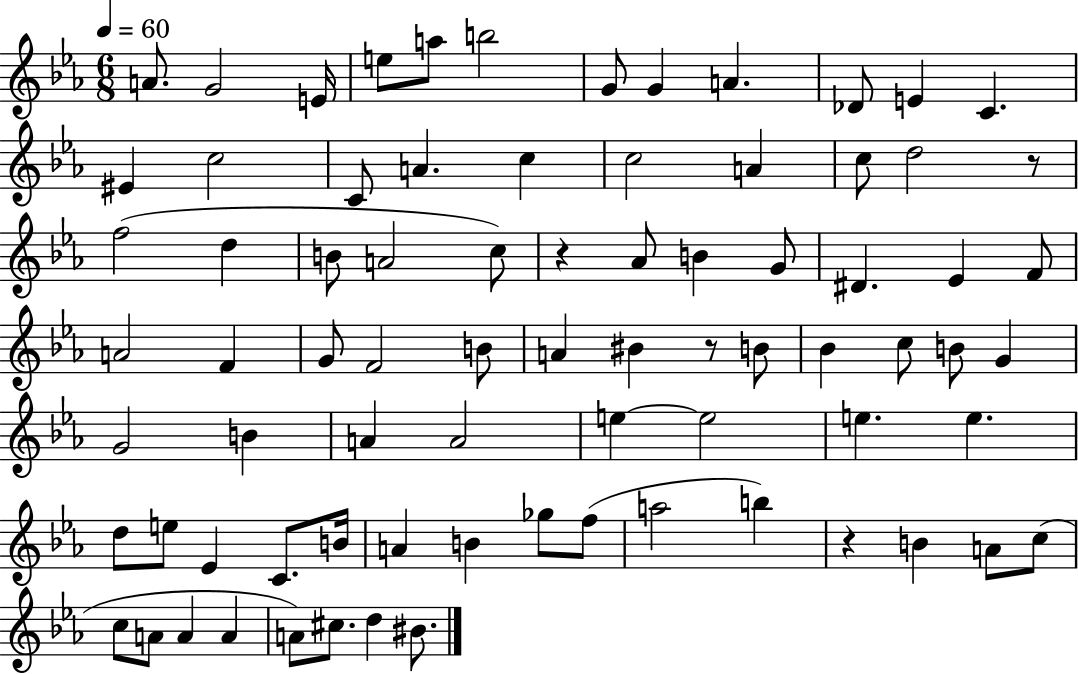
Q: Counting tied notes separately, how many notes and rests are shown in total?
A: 78